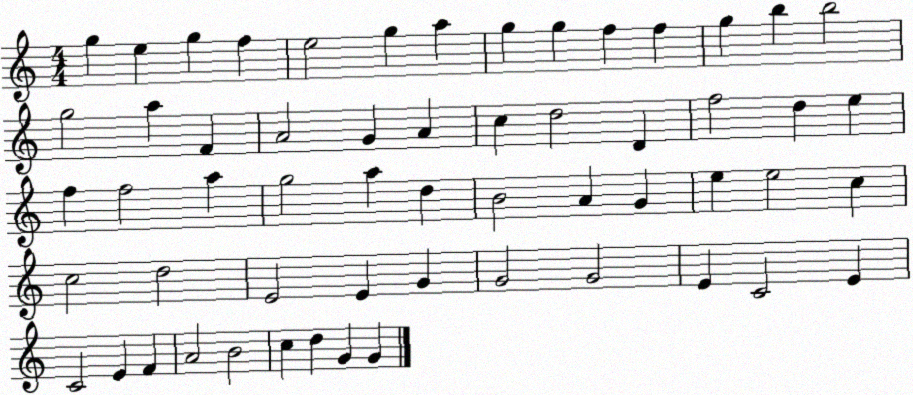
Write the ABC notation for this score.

X:1
T:
M:4/4
L:1/8
K:C
g2 e2 g2 f2 | e4 g2 a2 | g2 g2 f2 f2 | g2 b2 b4 |
g4 a2 F2 | A4 G2 A2 | c2 d4 D2 | f4 d2 e2 |
f2 f4 a2 | g4 a2 d2 | B4 A2 G2 | e2 e4 c2 |
c4 d4 | E4 E2 G2 | G4 G4 | E2 C4 E2 |
C4 E2 F2 | A4 B4 | c2 d2 G2 G2 |]